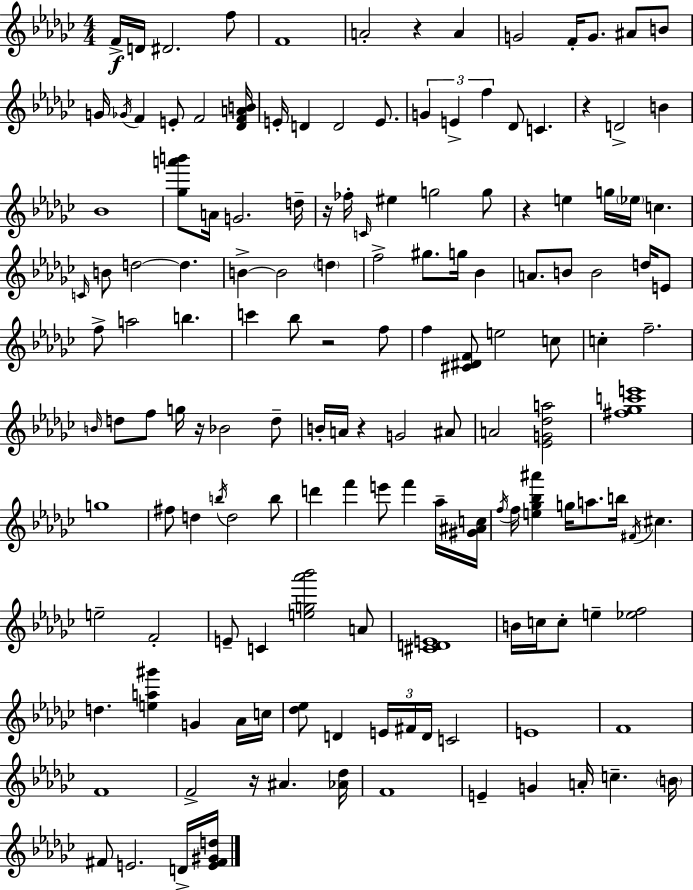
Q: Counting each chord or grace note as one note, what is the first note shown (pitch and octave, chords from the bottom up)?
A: F4